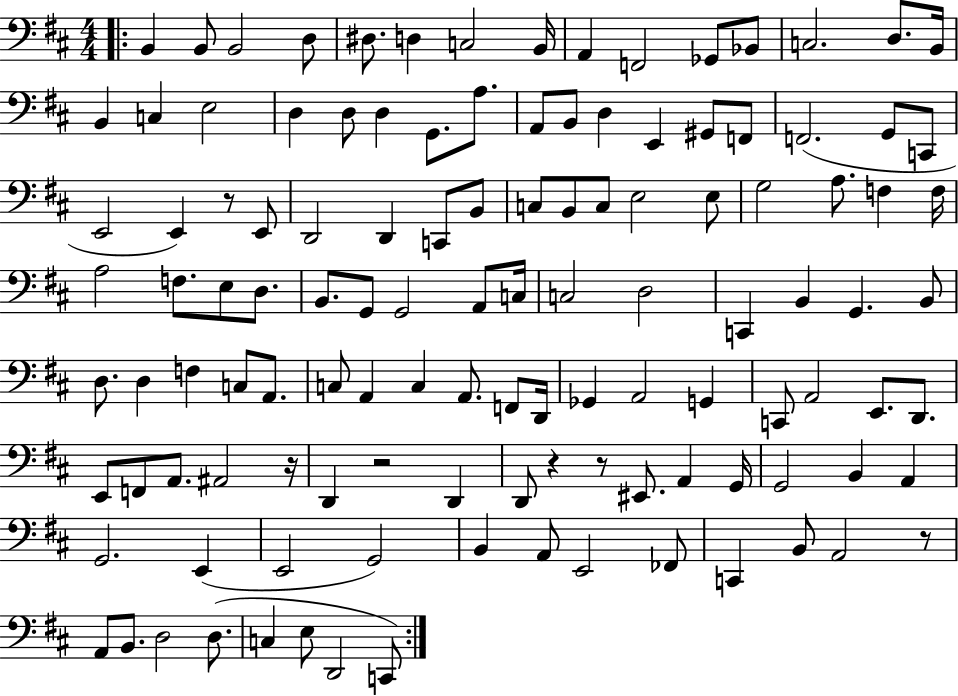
{
  \clef bass
  \numericTimeSignature
  \time 4/4
  \key d \major
  \repeat volta 2 { \bar ".|:" b,4 b,8 b,2 d8 | dis8. d4 c2 b,16 | a,4 f,2 ges,8 bes,8 | c2. d8. b,16 | \break b,4 c4 e2 | d4 d8 d4 g,8. a8. | a,8 b,8 d4 e,4 gis,8 f,8 | f,2.( g,8 c,8 | \break e,2 e,4) r8 e,8 | d,2 d,4 c,8 b,8 | c8 b,8 c8 e2 e8 | g2 a8. f4 f16 | \break a2 f8. e8 d8. | b,8. g,8 g,2 a,8 c16 | c2 d2 | c,4 b,4 g,4. b,8 | \break d8. d4 f4 c8 a,8. | c8 a,4 c4 a,8. f,8 d,16 | ges,4 a,2 g,4 | c,8 a,2 e,8. d,8. | \break e,8 f,8 a,8. ais,2 r16 | d,4 r2 d,4 | d,8 r4 r8 eis,8. a,4 g,16 | g,2 b,4 a,4 | \break g,2. e,4( | e,2 g,2) | b,4 a,8 e,2 fes,8 | c,4 b,8 a,2 r8 | \break a,8 b,8. d2 d8.( | c4 e8 d,2 c,8) | }
}